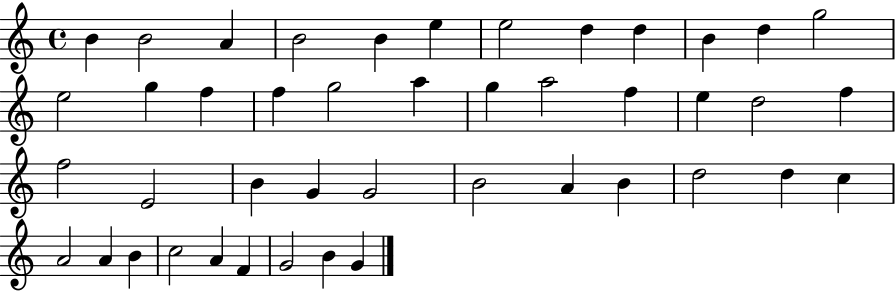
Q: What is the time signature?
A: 4/4